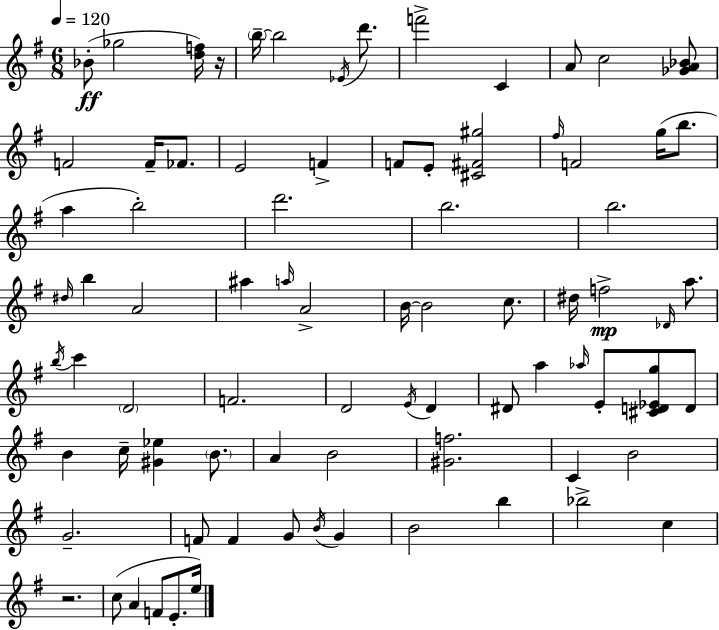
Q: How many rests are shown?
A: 2